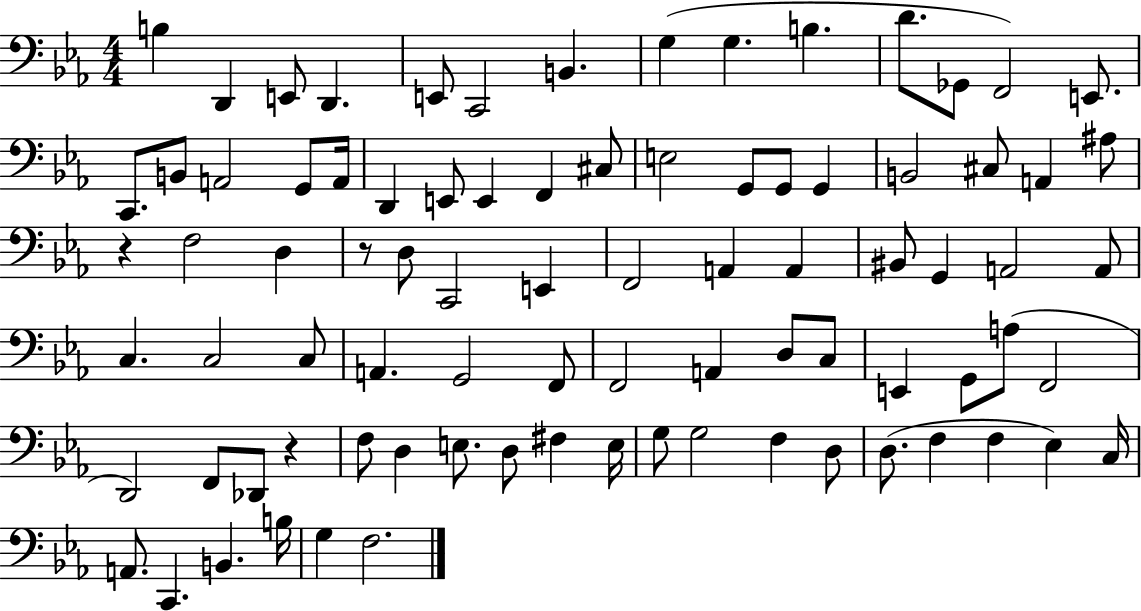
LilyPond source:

{
  \clef bass
  \numericTimeSignature
  \time 4/4
  \key ees \major
  b4 d,4 e,8 d,4. | e,8 c,2 b,4. | g4( g4. b4. | d'8. ges,8 f,2) e,8. | \break c,8. b,8 a,2 g,8 a,16 | d,4 e,8 e,4 f,4 cis8 | e2 g,8 g,8 g,4 | b,2 cis8 a,4 ais8 | \break r4 f2 d4 | r8 d8 c,2 e,4 | f,2 a,4 a,4 | bis,8 g,4 a,2 a,8 | \break c4. c2 c8 | a,4. g,2 f,8 | f,2 a,4 d8 c8 | e,4 g,8 a8( f,2 | \break d,2) f,8 des,8 r4 | f8 d4 e8. d8 fis4 e16 | g8 g2 f4 d8 | d8.( f4 f4 ees4) c16 | \break a,8. c,4. b,4. b16 | g4 f2. | \bar "|."
}